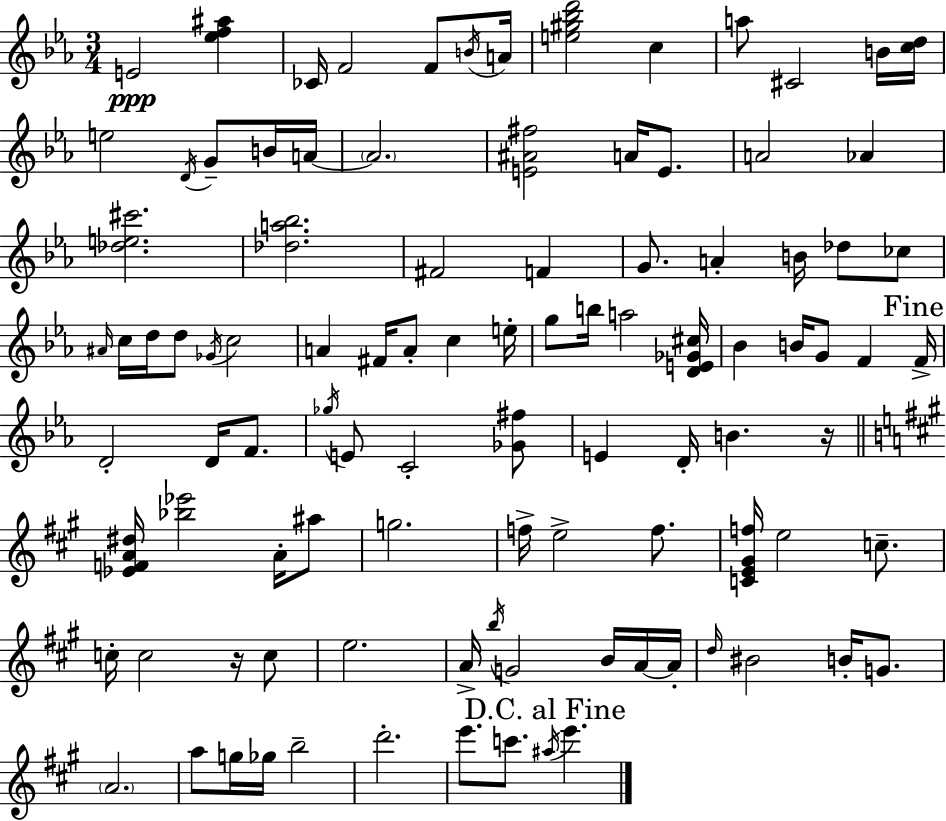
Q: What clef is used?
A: treble